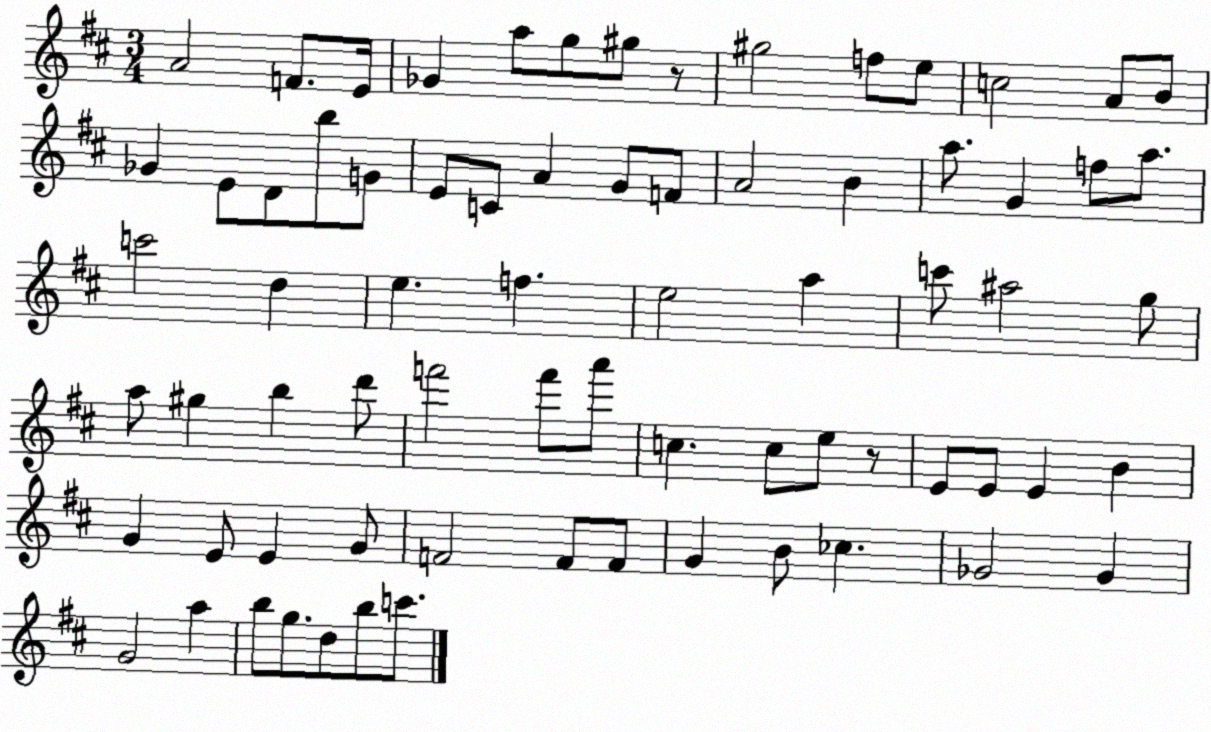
X:1
T:
M:3/4
L:1/8
K:D
A4 =F3/2 E/2 | _G2 a =g ^g z | ^g4 =f e | =c4 A B |
_G2 E D b =G | E =C A2 G =F | A4 B2 | a3/2 G2 =f a3/2 |
=c'4 d2 | e3 =f3 | e4 a2 | =c' ^a4 g |
a ^g2 b2 d' | =f'4 =f' a' | =c3 =c e z | E E E2 B2 |
G2 E E2 G | =F4 =F =F | G2 B _c3 | _G4 _G2 |
G4 a2 | b g3/2 d b =c'3/2 |]